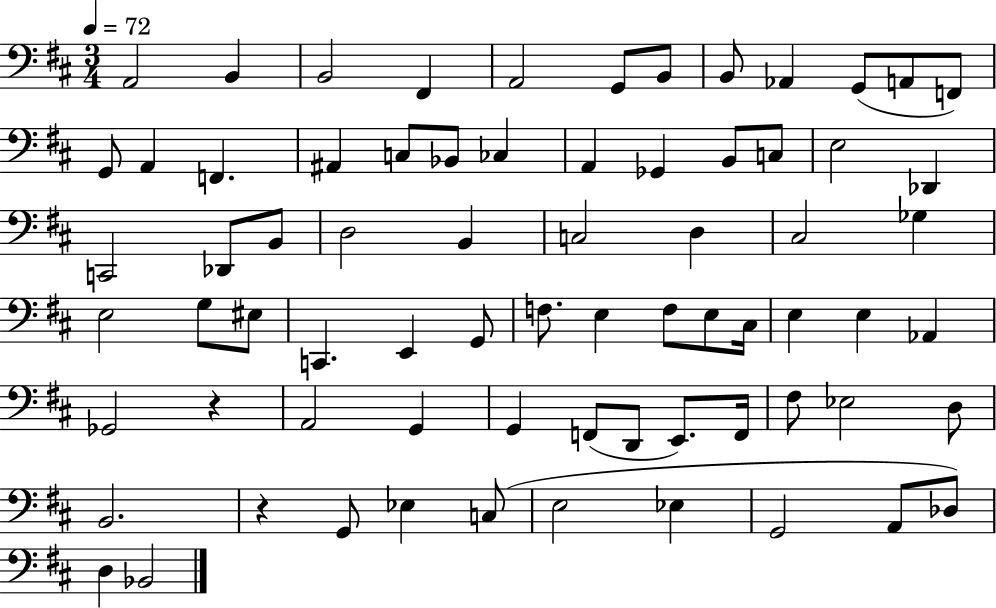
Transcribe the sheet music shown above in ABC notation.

X:1
T:
M:3/4
L:1/8
Q:1/4=72
K:D clef=bass
A,,4 B,,2 | B,,4 F,,2 | A,,4 G,, B,, | B,, _A,,2 (G,, =A,, =F,,) |
G,, A,,2 =F,,3 | ^A,,2 =C, _B,, _C,2 | A,,2 _G,,2 B,, =C, | E,4 _D,,2 |
=C,,4 _D,, B,, | D,4 B,,2 | =C,4 D,2 | C,4 _G,2 |
E,4 G, ^E, | =C,,3 E,,2 G,, | =F,3/2 E,2 =F, E, C,/2 | E,2 E,2 _A,,2 |
_G,,4 z2 | A,,4 G,,2 | G,,2 (=F,, D,, E,,3/2) =F,,/2 | F, _E,4 D, |
B,,6 | z2 G,, _E,2 (=C, | E,4 _E,2 | G,,4 A,, _D,) |
D,2 _B,,4 |]